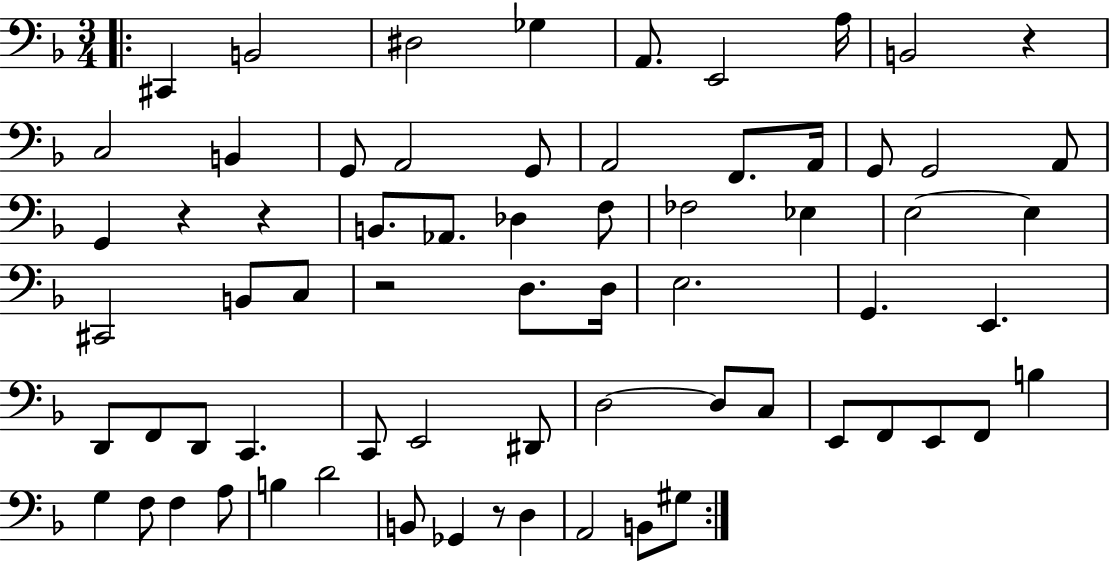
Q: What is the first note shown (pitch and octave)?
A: C#2